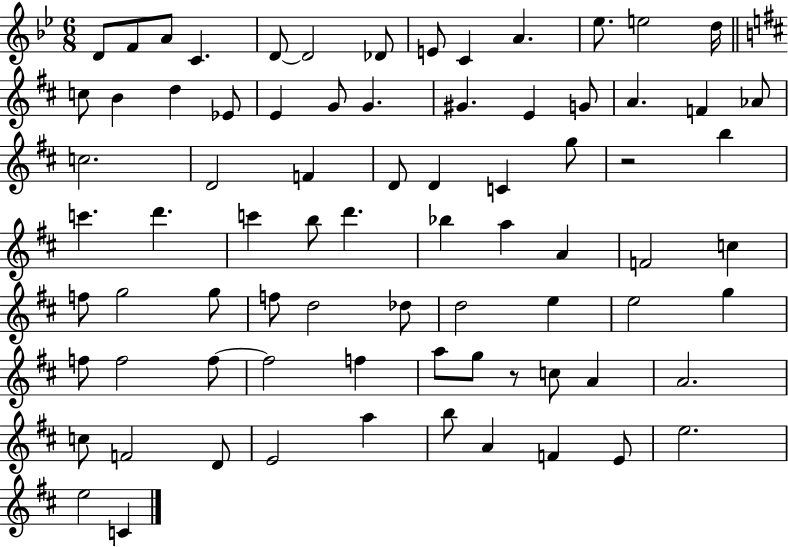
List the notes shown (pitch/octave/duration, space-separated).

D4/e F4/e A4/e C4/q. D4/e D4/h Db4/e E4/e C4/q A4/q. Eb5/e. E5/h D5/s C5/e B4/q D5/q Eb4/e E4/q G4/e G4/q. G#4/q. E4/q G4/e A4/q. F4/q Ab4/e C5/h. D4/h F4/q D4/e D4/q C4/q G5/e R/h B5/q C6/q. D6/q. C6/q B5/e D6/q. Bb5/q A5/q A4/q F4/h C5/q F5/e G5/h G5/e F5/e D5/h Db5/e D5/h E5/q E5/h G5/q F5/e F5/h F5/e F5/h F5/q A5/e G5/e R/e C5/e A4/q A4/h. C5/e F4/h D4/e E4/h A5/q B5/e A4/q F4/q E4/e E5/h. E5/h C4/q